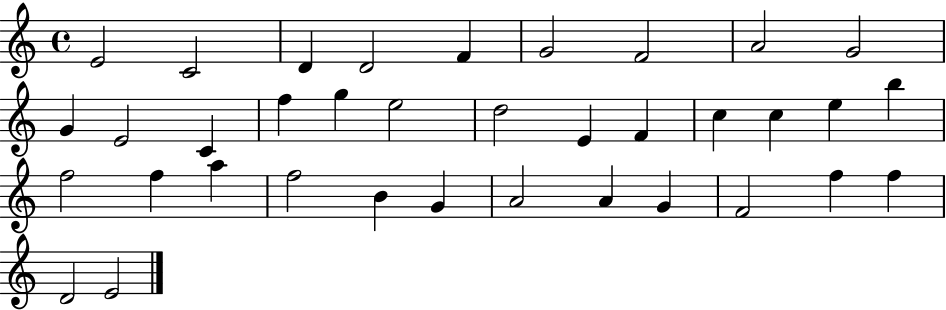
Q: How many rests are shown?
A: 0